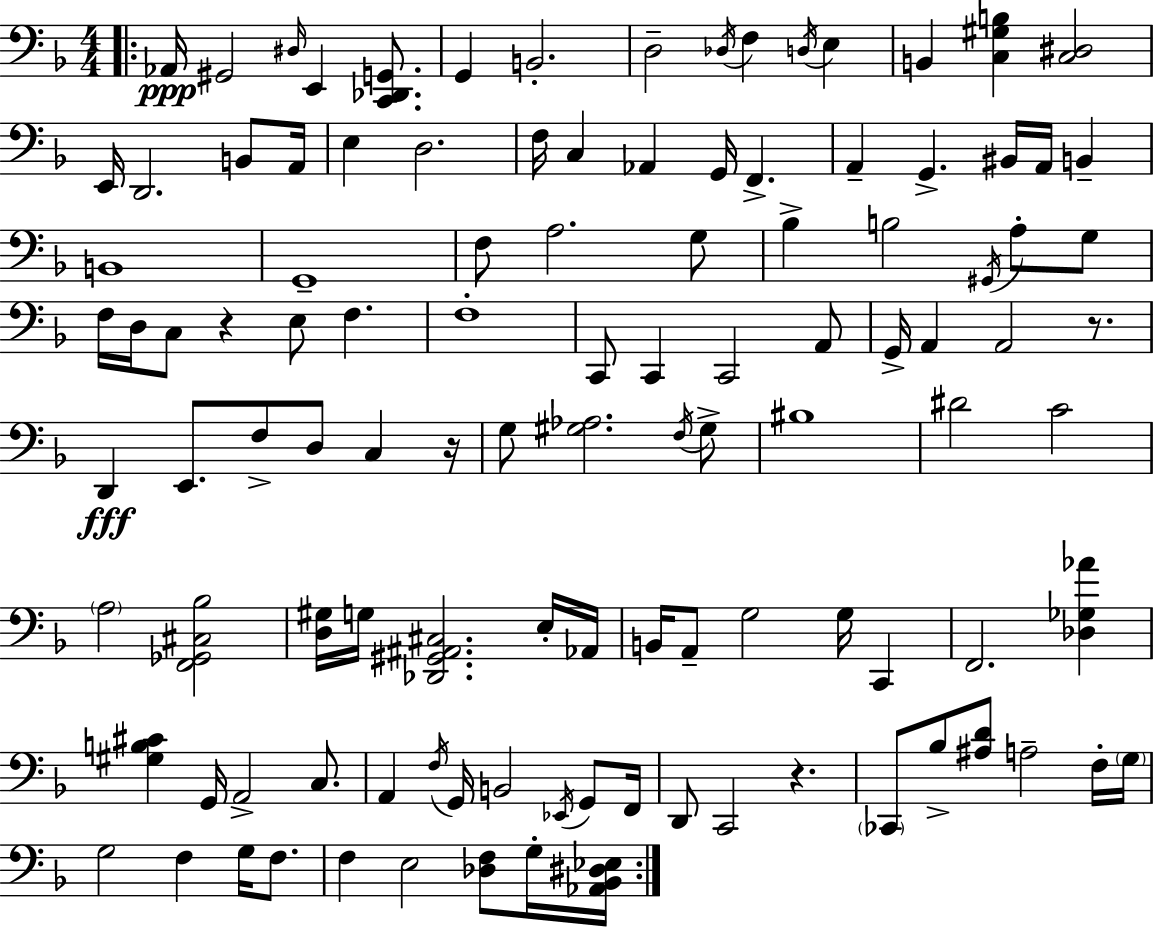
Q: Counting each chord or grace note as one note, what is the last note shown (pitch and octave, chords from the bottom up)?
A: [Ab2,Bb2,D#3,Eb3]